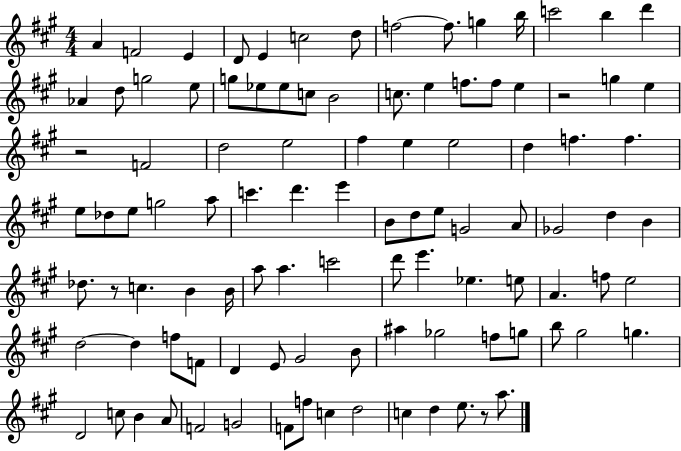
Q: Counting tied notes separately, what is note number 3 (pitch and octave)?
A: E4